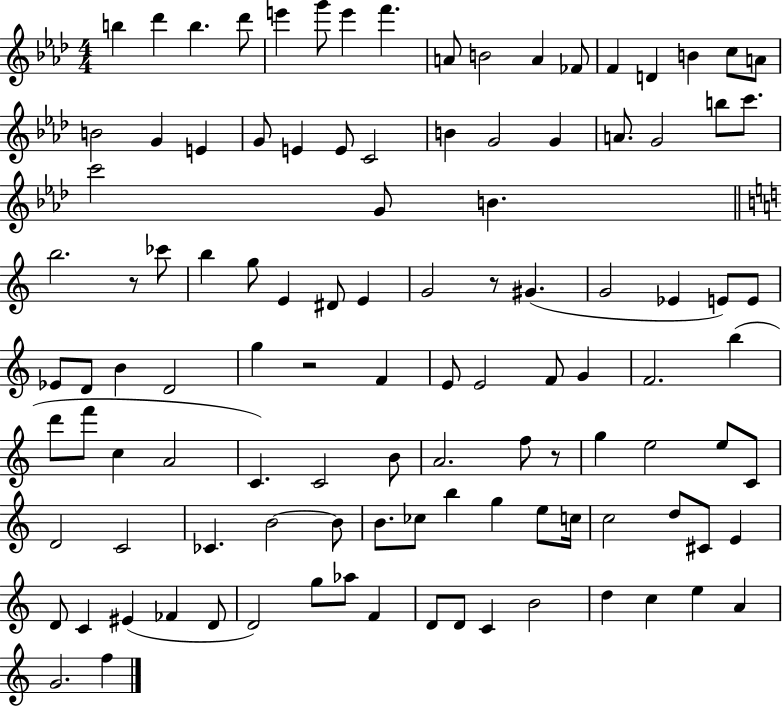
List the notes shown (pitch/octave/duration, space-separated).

B5/q Db6/q B5/q. Db6/e E6/q G6/e E6/q F6/q. A4/e B4/h A4/q Fb4/e F4/q D4/q B4/q C5/e A4/e B4/h G4/q E4/q G4/e E4/q E4/e C4/h B4/q G4/h G4/q A4/e. G4/h B5/e C6/e. C6/h G4/e B4/q. B5/h. R/e Cb6/e B5/q G5/e E4/q D#4/e E4/q G4/h R/e G#4/q. G4/h Eb4/q E4/e E4/e Eb4/e D4/e B4/q D4/h G5/q R/h F4/q E4/e E4/h F4/e G4/q F4/h. B5/q D6/e F6/e C5/q A4/h C4/q. C4/h B4/e A4/h. F5/e R/e G5/q E5/h E5/e C4/e D4/h C4/h Cb4/q. B4/h B4/e B4/e. Cb5/e B5/q G5/q E5/e C5/s C5/h D5/e C#4/e E4/q D4/e C4/q E#4/q Fb4/q D4/e D4/h G5/e Ab5/e F4/q D4/e D4/e C4/q B4/h D5/q C5/q E5/q A4/q G4/h. F5/q